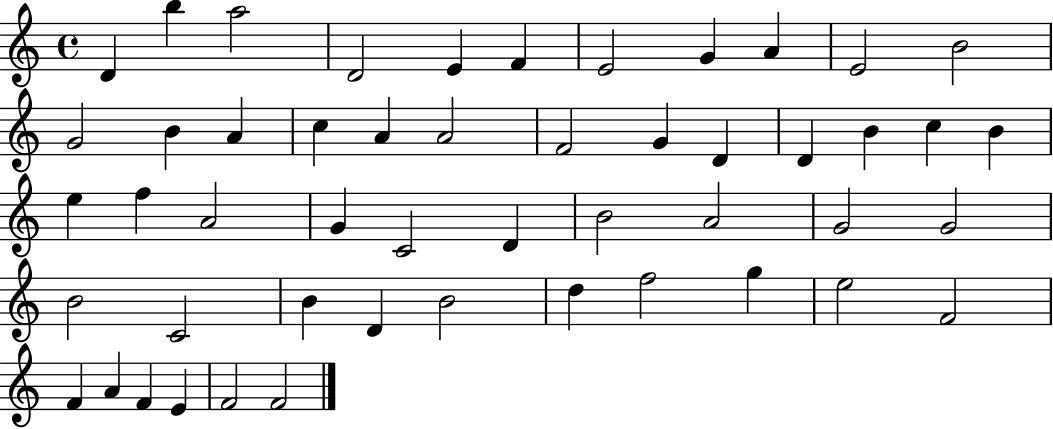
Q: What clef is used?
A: treble